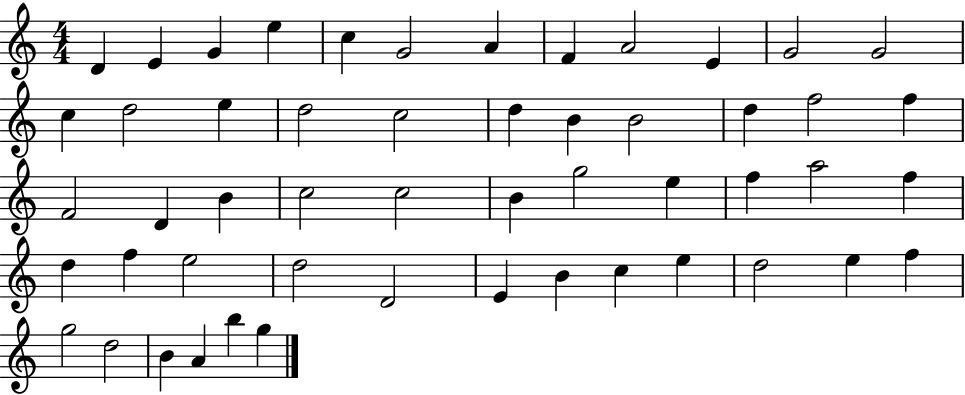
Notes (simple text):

D4/q E4/q G4/q E5/q C5/q G4/h A4/q F4/q A4/h E4/q G4/h G4/h C5/q D5/h E5/q D5/h C5/h D5/q B4/q B4/h D5/q F5/h F5/q F4/h D4/q B4/q C5/h C5/h B4/q G5/h E5/q F5/q A5/h F5/q D5/q F5/q E5/h D5/h D4/h E4/q B4/q C5/q E5/q D5/h E5/q F5/q G5/h D5/h B4/q A4/q B5/q G5/q